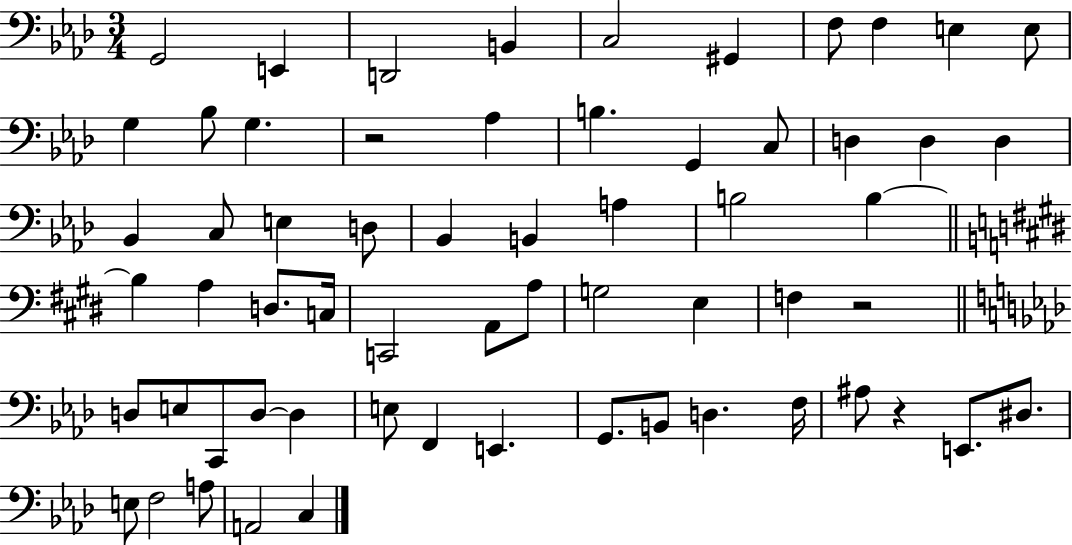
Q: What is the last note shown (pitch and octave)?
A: C3